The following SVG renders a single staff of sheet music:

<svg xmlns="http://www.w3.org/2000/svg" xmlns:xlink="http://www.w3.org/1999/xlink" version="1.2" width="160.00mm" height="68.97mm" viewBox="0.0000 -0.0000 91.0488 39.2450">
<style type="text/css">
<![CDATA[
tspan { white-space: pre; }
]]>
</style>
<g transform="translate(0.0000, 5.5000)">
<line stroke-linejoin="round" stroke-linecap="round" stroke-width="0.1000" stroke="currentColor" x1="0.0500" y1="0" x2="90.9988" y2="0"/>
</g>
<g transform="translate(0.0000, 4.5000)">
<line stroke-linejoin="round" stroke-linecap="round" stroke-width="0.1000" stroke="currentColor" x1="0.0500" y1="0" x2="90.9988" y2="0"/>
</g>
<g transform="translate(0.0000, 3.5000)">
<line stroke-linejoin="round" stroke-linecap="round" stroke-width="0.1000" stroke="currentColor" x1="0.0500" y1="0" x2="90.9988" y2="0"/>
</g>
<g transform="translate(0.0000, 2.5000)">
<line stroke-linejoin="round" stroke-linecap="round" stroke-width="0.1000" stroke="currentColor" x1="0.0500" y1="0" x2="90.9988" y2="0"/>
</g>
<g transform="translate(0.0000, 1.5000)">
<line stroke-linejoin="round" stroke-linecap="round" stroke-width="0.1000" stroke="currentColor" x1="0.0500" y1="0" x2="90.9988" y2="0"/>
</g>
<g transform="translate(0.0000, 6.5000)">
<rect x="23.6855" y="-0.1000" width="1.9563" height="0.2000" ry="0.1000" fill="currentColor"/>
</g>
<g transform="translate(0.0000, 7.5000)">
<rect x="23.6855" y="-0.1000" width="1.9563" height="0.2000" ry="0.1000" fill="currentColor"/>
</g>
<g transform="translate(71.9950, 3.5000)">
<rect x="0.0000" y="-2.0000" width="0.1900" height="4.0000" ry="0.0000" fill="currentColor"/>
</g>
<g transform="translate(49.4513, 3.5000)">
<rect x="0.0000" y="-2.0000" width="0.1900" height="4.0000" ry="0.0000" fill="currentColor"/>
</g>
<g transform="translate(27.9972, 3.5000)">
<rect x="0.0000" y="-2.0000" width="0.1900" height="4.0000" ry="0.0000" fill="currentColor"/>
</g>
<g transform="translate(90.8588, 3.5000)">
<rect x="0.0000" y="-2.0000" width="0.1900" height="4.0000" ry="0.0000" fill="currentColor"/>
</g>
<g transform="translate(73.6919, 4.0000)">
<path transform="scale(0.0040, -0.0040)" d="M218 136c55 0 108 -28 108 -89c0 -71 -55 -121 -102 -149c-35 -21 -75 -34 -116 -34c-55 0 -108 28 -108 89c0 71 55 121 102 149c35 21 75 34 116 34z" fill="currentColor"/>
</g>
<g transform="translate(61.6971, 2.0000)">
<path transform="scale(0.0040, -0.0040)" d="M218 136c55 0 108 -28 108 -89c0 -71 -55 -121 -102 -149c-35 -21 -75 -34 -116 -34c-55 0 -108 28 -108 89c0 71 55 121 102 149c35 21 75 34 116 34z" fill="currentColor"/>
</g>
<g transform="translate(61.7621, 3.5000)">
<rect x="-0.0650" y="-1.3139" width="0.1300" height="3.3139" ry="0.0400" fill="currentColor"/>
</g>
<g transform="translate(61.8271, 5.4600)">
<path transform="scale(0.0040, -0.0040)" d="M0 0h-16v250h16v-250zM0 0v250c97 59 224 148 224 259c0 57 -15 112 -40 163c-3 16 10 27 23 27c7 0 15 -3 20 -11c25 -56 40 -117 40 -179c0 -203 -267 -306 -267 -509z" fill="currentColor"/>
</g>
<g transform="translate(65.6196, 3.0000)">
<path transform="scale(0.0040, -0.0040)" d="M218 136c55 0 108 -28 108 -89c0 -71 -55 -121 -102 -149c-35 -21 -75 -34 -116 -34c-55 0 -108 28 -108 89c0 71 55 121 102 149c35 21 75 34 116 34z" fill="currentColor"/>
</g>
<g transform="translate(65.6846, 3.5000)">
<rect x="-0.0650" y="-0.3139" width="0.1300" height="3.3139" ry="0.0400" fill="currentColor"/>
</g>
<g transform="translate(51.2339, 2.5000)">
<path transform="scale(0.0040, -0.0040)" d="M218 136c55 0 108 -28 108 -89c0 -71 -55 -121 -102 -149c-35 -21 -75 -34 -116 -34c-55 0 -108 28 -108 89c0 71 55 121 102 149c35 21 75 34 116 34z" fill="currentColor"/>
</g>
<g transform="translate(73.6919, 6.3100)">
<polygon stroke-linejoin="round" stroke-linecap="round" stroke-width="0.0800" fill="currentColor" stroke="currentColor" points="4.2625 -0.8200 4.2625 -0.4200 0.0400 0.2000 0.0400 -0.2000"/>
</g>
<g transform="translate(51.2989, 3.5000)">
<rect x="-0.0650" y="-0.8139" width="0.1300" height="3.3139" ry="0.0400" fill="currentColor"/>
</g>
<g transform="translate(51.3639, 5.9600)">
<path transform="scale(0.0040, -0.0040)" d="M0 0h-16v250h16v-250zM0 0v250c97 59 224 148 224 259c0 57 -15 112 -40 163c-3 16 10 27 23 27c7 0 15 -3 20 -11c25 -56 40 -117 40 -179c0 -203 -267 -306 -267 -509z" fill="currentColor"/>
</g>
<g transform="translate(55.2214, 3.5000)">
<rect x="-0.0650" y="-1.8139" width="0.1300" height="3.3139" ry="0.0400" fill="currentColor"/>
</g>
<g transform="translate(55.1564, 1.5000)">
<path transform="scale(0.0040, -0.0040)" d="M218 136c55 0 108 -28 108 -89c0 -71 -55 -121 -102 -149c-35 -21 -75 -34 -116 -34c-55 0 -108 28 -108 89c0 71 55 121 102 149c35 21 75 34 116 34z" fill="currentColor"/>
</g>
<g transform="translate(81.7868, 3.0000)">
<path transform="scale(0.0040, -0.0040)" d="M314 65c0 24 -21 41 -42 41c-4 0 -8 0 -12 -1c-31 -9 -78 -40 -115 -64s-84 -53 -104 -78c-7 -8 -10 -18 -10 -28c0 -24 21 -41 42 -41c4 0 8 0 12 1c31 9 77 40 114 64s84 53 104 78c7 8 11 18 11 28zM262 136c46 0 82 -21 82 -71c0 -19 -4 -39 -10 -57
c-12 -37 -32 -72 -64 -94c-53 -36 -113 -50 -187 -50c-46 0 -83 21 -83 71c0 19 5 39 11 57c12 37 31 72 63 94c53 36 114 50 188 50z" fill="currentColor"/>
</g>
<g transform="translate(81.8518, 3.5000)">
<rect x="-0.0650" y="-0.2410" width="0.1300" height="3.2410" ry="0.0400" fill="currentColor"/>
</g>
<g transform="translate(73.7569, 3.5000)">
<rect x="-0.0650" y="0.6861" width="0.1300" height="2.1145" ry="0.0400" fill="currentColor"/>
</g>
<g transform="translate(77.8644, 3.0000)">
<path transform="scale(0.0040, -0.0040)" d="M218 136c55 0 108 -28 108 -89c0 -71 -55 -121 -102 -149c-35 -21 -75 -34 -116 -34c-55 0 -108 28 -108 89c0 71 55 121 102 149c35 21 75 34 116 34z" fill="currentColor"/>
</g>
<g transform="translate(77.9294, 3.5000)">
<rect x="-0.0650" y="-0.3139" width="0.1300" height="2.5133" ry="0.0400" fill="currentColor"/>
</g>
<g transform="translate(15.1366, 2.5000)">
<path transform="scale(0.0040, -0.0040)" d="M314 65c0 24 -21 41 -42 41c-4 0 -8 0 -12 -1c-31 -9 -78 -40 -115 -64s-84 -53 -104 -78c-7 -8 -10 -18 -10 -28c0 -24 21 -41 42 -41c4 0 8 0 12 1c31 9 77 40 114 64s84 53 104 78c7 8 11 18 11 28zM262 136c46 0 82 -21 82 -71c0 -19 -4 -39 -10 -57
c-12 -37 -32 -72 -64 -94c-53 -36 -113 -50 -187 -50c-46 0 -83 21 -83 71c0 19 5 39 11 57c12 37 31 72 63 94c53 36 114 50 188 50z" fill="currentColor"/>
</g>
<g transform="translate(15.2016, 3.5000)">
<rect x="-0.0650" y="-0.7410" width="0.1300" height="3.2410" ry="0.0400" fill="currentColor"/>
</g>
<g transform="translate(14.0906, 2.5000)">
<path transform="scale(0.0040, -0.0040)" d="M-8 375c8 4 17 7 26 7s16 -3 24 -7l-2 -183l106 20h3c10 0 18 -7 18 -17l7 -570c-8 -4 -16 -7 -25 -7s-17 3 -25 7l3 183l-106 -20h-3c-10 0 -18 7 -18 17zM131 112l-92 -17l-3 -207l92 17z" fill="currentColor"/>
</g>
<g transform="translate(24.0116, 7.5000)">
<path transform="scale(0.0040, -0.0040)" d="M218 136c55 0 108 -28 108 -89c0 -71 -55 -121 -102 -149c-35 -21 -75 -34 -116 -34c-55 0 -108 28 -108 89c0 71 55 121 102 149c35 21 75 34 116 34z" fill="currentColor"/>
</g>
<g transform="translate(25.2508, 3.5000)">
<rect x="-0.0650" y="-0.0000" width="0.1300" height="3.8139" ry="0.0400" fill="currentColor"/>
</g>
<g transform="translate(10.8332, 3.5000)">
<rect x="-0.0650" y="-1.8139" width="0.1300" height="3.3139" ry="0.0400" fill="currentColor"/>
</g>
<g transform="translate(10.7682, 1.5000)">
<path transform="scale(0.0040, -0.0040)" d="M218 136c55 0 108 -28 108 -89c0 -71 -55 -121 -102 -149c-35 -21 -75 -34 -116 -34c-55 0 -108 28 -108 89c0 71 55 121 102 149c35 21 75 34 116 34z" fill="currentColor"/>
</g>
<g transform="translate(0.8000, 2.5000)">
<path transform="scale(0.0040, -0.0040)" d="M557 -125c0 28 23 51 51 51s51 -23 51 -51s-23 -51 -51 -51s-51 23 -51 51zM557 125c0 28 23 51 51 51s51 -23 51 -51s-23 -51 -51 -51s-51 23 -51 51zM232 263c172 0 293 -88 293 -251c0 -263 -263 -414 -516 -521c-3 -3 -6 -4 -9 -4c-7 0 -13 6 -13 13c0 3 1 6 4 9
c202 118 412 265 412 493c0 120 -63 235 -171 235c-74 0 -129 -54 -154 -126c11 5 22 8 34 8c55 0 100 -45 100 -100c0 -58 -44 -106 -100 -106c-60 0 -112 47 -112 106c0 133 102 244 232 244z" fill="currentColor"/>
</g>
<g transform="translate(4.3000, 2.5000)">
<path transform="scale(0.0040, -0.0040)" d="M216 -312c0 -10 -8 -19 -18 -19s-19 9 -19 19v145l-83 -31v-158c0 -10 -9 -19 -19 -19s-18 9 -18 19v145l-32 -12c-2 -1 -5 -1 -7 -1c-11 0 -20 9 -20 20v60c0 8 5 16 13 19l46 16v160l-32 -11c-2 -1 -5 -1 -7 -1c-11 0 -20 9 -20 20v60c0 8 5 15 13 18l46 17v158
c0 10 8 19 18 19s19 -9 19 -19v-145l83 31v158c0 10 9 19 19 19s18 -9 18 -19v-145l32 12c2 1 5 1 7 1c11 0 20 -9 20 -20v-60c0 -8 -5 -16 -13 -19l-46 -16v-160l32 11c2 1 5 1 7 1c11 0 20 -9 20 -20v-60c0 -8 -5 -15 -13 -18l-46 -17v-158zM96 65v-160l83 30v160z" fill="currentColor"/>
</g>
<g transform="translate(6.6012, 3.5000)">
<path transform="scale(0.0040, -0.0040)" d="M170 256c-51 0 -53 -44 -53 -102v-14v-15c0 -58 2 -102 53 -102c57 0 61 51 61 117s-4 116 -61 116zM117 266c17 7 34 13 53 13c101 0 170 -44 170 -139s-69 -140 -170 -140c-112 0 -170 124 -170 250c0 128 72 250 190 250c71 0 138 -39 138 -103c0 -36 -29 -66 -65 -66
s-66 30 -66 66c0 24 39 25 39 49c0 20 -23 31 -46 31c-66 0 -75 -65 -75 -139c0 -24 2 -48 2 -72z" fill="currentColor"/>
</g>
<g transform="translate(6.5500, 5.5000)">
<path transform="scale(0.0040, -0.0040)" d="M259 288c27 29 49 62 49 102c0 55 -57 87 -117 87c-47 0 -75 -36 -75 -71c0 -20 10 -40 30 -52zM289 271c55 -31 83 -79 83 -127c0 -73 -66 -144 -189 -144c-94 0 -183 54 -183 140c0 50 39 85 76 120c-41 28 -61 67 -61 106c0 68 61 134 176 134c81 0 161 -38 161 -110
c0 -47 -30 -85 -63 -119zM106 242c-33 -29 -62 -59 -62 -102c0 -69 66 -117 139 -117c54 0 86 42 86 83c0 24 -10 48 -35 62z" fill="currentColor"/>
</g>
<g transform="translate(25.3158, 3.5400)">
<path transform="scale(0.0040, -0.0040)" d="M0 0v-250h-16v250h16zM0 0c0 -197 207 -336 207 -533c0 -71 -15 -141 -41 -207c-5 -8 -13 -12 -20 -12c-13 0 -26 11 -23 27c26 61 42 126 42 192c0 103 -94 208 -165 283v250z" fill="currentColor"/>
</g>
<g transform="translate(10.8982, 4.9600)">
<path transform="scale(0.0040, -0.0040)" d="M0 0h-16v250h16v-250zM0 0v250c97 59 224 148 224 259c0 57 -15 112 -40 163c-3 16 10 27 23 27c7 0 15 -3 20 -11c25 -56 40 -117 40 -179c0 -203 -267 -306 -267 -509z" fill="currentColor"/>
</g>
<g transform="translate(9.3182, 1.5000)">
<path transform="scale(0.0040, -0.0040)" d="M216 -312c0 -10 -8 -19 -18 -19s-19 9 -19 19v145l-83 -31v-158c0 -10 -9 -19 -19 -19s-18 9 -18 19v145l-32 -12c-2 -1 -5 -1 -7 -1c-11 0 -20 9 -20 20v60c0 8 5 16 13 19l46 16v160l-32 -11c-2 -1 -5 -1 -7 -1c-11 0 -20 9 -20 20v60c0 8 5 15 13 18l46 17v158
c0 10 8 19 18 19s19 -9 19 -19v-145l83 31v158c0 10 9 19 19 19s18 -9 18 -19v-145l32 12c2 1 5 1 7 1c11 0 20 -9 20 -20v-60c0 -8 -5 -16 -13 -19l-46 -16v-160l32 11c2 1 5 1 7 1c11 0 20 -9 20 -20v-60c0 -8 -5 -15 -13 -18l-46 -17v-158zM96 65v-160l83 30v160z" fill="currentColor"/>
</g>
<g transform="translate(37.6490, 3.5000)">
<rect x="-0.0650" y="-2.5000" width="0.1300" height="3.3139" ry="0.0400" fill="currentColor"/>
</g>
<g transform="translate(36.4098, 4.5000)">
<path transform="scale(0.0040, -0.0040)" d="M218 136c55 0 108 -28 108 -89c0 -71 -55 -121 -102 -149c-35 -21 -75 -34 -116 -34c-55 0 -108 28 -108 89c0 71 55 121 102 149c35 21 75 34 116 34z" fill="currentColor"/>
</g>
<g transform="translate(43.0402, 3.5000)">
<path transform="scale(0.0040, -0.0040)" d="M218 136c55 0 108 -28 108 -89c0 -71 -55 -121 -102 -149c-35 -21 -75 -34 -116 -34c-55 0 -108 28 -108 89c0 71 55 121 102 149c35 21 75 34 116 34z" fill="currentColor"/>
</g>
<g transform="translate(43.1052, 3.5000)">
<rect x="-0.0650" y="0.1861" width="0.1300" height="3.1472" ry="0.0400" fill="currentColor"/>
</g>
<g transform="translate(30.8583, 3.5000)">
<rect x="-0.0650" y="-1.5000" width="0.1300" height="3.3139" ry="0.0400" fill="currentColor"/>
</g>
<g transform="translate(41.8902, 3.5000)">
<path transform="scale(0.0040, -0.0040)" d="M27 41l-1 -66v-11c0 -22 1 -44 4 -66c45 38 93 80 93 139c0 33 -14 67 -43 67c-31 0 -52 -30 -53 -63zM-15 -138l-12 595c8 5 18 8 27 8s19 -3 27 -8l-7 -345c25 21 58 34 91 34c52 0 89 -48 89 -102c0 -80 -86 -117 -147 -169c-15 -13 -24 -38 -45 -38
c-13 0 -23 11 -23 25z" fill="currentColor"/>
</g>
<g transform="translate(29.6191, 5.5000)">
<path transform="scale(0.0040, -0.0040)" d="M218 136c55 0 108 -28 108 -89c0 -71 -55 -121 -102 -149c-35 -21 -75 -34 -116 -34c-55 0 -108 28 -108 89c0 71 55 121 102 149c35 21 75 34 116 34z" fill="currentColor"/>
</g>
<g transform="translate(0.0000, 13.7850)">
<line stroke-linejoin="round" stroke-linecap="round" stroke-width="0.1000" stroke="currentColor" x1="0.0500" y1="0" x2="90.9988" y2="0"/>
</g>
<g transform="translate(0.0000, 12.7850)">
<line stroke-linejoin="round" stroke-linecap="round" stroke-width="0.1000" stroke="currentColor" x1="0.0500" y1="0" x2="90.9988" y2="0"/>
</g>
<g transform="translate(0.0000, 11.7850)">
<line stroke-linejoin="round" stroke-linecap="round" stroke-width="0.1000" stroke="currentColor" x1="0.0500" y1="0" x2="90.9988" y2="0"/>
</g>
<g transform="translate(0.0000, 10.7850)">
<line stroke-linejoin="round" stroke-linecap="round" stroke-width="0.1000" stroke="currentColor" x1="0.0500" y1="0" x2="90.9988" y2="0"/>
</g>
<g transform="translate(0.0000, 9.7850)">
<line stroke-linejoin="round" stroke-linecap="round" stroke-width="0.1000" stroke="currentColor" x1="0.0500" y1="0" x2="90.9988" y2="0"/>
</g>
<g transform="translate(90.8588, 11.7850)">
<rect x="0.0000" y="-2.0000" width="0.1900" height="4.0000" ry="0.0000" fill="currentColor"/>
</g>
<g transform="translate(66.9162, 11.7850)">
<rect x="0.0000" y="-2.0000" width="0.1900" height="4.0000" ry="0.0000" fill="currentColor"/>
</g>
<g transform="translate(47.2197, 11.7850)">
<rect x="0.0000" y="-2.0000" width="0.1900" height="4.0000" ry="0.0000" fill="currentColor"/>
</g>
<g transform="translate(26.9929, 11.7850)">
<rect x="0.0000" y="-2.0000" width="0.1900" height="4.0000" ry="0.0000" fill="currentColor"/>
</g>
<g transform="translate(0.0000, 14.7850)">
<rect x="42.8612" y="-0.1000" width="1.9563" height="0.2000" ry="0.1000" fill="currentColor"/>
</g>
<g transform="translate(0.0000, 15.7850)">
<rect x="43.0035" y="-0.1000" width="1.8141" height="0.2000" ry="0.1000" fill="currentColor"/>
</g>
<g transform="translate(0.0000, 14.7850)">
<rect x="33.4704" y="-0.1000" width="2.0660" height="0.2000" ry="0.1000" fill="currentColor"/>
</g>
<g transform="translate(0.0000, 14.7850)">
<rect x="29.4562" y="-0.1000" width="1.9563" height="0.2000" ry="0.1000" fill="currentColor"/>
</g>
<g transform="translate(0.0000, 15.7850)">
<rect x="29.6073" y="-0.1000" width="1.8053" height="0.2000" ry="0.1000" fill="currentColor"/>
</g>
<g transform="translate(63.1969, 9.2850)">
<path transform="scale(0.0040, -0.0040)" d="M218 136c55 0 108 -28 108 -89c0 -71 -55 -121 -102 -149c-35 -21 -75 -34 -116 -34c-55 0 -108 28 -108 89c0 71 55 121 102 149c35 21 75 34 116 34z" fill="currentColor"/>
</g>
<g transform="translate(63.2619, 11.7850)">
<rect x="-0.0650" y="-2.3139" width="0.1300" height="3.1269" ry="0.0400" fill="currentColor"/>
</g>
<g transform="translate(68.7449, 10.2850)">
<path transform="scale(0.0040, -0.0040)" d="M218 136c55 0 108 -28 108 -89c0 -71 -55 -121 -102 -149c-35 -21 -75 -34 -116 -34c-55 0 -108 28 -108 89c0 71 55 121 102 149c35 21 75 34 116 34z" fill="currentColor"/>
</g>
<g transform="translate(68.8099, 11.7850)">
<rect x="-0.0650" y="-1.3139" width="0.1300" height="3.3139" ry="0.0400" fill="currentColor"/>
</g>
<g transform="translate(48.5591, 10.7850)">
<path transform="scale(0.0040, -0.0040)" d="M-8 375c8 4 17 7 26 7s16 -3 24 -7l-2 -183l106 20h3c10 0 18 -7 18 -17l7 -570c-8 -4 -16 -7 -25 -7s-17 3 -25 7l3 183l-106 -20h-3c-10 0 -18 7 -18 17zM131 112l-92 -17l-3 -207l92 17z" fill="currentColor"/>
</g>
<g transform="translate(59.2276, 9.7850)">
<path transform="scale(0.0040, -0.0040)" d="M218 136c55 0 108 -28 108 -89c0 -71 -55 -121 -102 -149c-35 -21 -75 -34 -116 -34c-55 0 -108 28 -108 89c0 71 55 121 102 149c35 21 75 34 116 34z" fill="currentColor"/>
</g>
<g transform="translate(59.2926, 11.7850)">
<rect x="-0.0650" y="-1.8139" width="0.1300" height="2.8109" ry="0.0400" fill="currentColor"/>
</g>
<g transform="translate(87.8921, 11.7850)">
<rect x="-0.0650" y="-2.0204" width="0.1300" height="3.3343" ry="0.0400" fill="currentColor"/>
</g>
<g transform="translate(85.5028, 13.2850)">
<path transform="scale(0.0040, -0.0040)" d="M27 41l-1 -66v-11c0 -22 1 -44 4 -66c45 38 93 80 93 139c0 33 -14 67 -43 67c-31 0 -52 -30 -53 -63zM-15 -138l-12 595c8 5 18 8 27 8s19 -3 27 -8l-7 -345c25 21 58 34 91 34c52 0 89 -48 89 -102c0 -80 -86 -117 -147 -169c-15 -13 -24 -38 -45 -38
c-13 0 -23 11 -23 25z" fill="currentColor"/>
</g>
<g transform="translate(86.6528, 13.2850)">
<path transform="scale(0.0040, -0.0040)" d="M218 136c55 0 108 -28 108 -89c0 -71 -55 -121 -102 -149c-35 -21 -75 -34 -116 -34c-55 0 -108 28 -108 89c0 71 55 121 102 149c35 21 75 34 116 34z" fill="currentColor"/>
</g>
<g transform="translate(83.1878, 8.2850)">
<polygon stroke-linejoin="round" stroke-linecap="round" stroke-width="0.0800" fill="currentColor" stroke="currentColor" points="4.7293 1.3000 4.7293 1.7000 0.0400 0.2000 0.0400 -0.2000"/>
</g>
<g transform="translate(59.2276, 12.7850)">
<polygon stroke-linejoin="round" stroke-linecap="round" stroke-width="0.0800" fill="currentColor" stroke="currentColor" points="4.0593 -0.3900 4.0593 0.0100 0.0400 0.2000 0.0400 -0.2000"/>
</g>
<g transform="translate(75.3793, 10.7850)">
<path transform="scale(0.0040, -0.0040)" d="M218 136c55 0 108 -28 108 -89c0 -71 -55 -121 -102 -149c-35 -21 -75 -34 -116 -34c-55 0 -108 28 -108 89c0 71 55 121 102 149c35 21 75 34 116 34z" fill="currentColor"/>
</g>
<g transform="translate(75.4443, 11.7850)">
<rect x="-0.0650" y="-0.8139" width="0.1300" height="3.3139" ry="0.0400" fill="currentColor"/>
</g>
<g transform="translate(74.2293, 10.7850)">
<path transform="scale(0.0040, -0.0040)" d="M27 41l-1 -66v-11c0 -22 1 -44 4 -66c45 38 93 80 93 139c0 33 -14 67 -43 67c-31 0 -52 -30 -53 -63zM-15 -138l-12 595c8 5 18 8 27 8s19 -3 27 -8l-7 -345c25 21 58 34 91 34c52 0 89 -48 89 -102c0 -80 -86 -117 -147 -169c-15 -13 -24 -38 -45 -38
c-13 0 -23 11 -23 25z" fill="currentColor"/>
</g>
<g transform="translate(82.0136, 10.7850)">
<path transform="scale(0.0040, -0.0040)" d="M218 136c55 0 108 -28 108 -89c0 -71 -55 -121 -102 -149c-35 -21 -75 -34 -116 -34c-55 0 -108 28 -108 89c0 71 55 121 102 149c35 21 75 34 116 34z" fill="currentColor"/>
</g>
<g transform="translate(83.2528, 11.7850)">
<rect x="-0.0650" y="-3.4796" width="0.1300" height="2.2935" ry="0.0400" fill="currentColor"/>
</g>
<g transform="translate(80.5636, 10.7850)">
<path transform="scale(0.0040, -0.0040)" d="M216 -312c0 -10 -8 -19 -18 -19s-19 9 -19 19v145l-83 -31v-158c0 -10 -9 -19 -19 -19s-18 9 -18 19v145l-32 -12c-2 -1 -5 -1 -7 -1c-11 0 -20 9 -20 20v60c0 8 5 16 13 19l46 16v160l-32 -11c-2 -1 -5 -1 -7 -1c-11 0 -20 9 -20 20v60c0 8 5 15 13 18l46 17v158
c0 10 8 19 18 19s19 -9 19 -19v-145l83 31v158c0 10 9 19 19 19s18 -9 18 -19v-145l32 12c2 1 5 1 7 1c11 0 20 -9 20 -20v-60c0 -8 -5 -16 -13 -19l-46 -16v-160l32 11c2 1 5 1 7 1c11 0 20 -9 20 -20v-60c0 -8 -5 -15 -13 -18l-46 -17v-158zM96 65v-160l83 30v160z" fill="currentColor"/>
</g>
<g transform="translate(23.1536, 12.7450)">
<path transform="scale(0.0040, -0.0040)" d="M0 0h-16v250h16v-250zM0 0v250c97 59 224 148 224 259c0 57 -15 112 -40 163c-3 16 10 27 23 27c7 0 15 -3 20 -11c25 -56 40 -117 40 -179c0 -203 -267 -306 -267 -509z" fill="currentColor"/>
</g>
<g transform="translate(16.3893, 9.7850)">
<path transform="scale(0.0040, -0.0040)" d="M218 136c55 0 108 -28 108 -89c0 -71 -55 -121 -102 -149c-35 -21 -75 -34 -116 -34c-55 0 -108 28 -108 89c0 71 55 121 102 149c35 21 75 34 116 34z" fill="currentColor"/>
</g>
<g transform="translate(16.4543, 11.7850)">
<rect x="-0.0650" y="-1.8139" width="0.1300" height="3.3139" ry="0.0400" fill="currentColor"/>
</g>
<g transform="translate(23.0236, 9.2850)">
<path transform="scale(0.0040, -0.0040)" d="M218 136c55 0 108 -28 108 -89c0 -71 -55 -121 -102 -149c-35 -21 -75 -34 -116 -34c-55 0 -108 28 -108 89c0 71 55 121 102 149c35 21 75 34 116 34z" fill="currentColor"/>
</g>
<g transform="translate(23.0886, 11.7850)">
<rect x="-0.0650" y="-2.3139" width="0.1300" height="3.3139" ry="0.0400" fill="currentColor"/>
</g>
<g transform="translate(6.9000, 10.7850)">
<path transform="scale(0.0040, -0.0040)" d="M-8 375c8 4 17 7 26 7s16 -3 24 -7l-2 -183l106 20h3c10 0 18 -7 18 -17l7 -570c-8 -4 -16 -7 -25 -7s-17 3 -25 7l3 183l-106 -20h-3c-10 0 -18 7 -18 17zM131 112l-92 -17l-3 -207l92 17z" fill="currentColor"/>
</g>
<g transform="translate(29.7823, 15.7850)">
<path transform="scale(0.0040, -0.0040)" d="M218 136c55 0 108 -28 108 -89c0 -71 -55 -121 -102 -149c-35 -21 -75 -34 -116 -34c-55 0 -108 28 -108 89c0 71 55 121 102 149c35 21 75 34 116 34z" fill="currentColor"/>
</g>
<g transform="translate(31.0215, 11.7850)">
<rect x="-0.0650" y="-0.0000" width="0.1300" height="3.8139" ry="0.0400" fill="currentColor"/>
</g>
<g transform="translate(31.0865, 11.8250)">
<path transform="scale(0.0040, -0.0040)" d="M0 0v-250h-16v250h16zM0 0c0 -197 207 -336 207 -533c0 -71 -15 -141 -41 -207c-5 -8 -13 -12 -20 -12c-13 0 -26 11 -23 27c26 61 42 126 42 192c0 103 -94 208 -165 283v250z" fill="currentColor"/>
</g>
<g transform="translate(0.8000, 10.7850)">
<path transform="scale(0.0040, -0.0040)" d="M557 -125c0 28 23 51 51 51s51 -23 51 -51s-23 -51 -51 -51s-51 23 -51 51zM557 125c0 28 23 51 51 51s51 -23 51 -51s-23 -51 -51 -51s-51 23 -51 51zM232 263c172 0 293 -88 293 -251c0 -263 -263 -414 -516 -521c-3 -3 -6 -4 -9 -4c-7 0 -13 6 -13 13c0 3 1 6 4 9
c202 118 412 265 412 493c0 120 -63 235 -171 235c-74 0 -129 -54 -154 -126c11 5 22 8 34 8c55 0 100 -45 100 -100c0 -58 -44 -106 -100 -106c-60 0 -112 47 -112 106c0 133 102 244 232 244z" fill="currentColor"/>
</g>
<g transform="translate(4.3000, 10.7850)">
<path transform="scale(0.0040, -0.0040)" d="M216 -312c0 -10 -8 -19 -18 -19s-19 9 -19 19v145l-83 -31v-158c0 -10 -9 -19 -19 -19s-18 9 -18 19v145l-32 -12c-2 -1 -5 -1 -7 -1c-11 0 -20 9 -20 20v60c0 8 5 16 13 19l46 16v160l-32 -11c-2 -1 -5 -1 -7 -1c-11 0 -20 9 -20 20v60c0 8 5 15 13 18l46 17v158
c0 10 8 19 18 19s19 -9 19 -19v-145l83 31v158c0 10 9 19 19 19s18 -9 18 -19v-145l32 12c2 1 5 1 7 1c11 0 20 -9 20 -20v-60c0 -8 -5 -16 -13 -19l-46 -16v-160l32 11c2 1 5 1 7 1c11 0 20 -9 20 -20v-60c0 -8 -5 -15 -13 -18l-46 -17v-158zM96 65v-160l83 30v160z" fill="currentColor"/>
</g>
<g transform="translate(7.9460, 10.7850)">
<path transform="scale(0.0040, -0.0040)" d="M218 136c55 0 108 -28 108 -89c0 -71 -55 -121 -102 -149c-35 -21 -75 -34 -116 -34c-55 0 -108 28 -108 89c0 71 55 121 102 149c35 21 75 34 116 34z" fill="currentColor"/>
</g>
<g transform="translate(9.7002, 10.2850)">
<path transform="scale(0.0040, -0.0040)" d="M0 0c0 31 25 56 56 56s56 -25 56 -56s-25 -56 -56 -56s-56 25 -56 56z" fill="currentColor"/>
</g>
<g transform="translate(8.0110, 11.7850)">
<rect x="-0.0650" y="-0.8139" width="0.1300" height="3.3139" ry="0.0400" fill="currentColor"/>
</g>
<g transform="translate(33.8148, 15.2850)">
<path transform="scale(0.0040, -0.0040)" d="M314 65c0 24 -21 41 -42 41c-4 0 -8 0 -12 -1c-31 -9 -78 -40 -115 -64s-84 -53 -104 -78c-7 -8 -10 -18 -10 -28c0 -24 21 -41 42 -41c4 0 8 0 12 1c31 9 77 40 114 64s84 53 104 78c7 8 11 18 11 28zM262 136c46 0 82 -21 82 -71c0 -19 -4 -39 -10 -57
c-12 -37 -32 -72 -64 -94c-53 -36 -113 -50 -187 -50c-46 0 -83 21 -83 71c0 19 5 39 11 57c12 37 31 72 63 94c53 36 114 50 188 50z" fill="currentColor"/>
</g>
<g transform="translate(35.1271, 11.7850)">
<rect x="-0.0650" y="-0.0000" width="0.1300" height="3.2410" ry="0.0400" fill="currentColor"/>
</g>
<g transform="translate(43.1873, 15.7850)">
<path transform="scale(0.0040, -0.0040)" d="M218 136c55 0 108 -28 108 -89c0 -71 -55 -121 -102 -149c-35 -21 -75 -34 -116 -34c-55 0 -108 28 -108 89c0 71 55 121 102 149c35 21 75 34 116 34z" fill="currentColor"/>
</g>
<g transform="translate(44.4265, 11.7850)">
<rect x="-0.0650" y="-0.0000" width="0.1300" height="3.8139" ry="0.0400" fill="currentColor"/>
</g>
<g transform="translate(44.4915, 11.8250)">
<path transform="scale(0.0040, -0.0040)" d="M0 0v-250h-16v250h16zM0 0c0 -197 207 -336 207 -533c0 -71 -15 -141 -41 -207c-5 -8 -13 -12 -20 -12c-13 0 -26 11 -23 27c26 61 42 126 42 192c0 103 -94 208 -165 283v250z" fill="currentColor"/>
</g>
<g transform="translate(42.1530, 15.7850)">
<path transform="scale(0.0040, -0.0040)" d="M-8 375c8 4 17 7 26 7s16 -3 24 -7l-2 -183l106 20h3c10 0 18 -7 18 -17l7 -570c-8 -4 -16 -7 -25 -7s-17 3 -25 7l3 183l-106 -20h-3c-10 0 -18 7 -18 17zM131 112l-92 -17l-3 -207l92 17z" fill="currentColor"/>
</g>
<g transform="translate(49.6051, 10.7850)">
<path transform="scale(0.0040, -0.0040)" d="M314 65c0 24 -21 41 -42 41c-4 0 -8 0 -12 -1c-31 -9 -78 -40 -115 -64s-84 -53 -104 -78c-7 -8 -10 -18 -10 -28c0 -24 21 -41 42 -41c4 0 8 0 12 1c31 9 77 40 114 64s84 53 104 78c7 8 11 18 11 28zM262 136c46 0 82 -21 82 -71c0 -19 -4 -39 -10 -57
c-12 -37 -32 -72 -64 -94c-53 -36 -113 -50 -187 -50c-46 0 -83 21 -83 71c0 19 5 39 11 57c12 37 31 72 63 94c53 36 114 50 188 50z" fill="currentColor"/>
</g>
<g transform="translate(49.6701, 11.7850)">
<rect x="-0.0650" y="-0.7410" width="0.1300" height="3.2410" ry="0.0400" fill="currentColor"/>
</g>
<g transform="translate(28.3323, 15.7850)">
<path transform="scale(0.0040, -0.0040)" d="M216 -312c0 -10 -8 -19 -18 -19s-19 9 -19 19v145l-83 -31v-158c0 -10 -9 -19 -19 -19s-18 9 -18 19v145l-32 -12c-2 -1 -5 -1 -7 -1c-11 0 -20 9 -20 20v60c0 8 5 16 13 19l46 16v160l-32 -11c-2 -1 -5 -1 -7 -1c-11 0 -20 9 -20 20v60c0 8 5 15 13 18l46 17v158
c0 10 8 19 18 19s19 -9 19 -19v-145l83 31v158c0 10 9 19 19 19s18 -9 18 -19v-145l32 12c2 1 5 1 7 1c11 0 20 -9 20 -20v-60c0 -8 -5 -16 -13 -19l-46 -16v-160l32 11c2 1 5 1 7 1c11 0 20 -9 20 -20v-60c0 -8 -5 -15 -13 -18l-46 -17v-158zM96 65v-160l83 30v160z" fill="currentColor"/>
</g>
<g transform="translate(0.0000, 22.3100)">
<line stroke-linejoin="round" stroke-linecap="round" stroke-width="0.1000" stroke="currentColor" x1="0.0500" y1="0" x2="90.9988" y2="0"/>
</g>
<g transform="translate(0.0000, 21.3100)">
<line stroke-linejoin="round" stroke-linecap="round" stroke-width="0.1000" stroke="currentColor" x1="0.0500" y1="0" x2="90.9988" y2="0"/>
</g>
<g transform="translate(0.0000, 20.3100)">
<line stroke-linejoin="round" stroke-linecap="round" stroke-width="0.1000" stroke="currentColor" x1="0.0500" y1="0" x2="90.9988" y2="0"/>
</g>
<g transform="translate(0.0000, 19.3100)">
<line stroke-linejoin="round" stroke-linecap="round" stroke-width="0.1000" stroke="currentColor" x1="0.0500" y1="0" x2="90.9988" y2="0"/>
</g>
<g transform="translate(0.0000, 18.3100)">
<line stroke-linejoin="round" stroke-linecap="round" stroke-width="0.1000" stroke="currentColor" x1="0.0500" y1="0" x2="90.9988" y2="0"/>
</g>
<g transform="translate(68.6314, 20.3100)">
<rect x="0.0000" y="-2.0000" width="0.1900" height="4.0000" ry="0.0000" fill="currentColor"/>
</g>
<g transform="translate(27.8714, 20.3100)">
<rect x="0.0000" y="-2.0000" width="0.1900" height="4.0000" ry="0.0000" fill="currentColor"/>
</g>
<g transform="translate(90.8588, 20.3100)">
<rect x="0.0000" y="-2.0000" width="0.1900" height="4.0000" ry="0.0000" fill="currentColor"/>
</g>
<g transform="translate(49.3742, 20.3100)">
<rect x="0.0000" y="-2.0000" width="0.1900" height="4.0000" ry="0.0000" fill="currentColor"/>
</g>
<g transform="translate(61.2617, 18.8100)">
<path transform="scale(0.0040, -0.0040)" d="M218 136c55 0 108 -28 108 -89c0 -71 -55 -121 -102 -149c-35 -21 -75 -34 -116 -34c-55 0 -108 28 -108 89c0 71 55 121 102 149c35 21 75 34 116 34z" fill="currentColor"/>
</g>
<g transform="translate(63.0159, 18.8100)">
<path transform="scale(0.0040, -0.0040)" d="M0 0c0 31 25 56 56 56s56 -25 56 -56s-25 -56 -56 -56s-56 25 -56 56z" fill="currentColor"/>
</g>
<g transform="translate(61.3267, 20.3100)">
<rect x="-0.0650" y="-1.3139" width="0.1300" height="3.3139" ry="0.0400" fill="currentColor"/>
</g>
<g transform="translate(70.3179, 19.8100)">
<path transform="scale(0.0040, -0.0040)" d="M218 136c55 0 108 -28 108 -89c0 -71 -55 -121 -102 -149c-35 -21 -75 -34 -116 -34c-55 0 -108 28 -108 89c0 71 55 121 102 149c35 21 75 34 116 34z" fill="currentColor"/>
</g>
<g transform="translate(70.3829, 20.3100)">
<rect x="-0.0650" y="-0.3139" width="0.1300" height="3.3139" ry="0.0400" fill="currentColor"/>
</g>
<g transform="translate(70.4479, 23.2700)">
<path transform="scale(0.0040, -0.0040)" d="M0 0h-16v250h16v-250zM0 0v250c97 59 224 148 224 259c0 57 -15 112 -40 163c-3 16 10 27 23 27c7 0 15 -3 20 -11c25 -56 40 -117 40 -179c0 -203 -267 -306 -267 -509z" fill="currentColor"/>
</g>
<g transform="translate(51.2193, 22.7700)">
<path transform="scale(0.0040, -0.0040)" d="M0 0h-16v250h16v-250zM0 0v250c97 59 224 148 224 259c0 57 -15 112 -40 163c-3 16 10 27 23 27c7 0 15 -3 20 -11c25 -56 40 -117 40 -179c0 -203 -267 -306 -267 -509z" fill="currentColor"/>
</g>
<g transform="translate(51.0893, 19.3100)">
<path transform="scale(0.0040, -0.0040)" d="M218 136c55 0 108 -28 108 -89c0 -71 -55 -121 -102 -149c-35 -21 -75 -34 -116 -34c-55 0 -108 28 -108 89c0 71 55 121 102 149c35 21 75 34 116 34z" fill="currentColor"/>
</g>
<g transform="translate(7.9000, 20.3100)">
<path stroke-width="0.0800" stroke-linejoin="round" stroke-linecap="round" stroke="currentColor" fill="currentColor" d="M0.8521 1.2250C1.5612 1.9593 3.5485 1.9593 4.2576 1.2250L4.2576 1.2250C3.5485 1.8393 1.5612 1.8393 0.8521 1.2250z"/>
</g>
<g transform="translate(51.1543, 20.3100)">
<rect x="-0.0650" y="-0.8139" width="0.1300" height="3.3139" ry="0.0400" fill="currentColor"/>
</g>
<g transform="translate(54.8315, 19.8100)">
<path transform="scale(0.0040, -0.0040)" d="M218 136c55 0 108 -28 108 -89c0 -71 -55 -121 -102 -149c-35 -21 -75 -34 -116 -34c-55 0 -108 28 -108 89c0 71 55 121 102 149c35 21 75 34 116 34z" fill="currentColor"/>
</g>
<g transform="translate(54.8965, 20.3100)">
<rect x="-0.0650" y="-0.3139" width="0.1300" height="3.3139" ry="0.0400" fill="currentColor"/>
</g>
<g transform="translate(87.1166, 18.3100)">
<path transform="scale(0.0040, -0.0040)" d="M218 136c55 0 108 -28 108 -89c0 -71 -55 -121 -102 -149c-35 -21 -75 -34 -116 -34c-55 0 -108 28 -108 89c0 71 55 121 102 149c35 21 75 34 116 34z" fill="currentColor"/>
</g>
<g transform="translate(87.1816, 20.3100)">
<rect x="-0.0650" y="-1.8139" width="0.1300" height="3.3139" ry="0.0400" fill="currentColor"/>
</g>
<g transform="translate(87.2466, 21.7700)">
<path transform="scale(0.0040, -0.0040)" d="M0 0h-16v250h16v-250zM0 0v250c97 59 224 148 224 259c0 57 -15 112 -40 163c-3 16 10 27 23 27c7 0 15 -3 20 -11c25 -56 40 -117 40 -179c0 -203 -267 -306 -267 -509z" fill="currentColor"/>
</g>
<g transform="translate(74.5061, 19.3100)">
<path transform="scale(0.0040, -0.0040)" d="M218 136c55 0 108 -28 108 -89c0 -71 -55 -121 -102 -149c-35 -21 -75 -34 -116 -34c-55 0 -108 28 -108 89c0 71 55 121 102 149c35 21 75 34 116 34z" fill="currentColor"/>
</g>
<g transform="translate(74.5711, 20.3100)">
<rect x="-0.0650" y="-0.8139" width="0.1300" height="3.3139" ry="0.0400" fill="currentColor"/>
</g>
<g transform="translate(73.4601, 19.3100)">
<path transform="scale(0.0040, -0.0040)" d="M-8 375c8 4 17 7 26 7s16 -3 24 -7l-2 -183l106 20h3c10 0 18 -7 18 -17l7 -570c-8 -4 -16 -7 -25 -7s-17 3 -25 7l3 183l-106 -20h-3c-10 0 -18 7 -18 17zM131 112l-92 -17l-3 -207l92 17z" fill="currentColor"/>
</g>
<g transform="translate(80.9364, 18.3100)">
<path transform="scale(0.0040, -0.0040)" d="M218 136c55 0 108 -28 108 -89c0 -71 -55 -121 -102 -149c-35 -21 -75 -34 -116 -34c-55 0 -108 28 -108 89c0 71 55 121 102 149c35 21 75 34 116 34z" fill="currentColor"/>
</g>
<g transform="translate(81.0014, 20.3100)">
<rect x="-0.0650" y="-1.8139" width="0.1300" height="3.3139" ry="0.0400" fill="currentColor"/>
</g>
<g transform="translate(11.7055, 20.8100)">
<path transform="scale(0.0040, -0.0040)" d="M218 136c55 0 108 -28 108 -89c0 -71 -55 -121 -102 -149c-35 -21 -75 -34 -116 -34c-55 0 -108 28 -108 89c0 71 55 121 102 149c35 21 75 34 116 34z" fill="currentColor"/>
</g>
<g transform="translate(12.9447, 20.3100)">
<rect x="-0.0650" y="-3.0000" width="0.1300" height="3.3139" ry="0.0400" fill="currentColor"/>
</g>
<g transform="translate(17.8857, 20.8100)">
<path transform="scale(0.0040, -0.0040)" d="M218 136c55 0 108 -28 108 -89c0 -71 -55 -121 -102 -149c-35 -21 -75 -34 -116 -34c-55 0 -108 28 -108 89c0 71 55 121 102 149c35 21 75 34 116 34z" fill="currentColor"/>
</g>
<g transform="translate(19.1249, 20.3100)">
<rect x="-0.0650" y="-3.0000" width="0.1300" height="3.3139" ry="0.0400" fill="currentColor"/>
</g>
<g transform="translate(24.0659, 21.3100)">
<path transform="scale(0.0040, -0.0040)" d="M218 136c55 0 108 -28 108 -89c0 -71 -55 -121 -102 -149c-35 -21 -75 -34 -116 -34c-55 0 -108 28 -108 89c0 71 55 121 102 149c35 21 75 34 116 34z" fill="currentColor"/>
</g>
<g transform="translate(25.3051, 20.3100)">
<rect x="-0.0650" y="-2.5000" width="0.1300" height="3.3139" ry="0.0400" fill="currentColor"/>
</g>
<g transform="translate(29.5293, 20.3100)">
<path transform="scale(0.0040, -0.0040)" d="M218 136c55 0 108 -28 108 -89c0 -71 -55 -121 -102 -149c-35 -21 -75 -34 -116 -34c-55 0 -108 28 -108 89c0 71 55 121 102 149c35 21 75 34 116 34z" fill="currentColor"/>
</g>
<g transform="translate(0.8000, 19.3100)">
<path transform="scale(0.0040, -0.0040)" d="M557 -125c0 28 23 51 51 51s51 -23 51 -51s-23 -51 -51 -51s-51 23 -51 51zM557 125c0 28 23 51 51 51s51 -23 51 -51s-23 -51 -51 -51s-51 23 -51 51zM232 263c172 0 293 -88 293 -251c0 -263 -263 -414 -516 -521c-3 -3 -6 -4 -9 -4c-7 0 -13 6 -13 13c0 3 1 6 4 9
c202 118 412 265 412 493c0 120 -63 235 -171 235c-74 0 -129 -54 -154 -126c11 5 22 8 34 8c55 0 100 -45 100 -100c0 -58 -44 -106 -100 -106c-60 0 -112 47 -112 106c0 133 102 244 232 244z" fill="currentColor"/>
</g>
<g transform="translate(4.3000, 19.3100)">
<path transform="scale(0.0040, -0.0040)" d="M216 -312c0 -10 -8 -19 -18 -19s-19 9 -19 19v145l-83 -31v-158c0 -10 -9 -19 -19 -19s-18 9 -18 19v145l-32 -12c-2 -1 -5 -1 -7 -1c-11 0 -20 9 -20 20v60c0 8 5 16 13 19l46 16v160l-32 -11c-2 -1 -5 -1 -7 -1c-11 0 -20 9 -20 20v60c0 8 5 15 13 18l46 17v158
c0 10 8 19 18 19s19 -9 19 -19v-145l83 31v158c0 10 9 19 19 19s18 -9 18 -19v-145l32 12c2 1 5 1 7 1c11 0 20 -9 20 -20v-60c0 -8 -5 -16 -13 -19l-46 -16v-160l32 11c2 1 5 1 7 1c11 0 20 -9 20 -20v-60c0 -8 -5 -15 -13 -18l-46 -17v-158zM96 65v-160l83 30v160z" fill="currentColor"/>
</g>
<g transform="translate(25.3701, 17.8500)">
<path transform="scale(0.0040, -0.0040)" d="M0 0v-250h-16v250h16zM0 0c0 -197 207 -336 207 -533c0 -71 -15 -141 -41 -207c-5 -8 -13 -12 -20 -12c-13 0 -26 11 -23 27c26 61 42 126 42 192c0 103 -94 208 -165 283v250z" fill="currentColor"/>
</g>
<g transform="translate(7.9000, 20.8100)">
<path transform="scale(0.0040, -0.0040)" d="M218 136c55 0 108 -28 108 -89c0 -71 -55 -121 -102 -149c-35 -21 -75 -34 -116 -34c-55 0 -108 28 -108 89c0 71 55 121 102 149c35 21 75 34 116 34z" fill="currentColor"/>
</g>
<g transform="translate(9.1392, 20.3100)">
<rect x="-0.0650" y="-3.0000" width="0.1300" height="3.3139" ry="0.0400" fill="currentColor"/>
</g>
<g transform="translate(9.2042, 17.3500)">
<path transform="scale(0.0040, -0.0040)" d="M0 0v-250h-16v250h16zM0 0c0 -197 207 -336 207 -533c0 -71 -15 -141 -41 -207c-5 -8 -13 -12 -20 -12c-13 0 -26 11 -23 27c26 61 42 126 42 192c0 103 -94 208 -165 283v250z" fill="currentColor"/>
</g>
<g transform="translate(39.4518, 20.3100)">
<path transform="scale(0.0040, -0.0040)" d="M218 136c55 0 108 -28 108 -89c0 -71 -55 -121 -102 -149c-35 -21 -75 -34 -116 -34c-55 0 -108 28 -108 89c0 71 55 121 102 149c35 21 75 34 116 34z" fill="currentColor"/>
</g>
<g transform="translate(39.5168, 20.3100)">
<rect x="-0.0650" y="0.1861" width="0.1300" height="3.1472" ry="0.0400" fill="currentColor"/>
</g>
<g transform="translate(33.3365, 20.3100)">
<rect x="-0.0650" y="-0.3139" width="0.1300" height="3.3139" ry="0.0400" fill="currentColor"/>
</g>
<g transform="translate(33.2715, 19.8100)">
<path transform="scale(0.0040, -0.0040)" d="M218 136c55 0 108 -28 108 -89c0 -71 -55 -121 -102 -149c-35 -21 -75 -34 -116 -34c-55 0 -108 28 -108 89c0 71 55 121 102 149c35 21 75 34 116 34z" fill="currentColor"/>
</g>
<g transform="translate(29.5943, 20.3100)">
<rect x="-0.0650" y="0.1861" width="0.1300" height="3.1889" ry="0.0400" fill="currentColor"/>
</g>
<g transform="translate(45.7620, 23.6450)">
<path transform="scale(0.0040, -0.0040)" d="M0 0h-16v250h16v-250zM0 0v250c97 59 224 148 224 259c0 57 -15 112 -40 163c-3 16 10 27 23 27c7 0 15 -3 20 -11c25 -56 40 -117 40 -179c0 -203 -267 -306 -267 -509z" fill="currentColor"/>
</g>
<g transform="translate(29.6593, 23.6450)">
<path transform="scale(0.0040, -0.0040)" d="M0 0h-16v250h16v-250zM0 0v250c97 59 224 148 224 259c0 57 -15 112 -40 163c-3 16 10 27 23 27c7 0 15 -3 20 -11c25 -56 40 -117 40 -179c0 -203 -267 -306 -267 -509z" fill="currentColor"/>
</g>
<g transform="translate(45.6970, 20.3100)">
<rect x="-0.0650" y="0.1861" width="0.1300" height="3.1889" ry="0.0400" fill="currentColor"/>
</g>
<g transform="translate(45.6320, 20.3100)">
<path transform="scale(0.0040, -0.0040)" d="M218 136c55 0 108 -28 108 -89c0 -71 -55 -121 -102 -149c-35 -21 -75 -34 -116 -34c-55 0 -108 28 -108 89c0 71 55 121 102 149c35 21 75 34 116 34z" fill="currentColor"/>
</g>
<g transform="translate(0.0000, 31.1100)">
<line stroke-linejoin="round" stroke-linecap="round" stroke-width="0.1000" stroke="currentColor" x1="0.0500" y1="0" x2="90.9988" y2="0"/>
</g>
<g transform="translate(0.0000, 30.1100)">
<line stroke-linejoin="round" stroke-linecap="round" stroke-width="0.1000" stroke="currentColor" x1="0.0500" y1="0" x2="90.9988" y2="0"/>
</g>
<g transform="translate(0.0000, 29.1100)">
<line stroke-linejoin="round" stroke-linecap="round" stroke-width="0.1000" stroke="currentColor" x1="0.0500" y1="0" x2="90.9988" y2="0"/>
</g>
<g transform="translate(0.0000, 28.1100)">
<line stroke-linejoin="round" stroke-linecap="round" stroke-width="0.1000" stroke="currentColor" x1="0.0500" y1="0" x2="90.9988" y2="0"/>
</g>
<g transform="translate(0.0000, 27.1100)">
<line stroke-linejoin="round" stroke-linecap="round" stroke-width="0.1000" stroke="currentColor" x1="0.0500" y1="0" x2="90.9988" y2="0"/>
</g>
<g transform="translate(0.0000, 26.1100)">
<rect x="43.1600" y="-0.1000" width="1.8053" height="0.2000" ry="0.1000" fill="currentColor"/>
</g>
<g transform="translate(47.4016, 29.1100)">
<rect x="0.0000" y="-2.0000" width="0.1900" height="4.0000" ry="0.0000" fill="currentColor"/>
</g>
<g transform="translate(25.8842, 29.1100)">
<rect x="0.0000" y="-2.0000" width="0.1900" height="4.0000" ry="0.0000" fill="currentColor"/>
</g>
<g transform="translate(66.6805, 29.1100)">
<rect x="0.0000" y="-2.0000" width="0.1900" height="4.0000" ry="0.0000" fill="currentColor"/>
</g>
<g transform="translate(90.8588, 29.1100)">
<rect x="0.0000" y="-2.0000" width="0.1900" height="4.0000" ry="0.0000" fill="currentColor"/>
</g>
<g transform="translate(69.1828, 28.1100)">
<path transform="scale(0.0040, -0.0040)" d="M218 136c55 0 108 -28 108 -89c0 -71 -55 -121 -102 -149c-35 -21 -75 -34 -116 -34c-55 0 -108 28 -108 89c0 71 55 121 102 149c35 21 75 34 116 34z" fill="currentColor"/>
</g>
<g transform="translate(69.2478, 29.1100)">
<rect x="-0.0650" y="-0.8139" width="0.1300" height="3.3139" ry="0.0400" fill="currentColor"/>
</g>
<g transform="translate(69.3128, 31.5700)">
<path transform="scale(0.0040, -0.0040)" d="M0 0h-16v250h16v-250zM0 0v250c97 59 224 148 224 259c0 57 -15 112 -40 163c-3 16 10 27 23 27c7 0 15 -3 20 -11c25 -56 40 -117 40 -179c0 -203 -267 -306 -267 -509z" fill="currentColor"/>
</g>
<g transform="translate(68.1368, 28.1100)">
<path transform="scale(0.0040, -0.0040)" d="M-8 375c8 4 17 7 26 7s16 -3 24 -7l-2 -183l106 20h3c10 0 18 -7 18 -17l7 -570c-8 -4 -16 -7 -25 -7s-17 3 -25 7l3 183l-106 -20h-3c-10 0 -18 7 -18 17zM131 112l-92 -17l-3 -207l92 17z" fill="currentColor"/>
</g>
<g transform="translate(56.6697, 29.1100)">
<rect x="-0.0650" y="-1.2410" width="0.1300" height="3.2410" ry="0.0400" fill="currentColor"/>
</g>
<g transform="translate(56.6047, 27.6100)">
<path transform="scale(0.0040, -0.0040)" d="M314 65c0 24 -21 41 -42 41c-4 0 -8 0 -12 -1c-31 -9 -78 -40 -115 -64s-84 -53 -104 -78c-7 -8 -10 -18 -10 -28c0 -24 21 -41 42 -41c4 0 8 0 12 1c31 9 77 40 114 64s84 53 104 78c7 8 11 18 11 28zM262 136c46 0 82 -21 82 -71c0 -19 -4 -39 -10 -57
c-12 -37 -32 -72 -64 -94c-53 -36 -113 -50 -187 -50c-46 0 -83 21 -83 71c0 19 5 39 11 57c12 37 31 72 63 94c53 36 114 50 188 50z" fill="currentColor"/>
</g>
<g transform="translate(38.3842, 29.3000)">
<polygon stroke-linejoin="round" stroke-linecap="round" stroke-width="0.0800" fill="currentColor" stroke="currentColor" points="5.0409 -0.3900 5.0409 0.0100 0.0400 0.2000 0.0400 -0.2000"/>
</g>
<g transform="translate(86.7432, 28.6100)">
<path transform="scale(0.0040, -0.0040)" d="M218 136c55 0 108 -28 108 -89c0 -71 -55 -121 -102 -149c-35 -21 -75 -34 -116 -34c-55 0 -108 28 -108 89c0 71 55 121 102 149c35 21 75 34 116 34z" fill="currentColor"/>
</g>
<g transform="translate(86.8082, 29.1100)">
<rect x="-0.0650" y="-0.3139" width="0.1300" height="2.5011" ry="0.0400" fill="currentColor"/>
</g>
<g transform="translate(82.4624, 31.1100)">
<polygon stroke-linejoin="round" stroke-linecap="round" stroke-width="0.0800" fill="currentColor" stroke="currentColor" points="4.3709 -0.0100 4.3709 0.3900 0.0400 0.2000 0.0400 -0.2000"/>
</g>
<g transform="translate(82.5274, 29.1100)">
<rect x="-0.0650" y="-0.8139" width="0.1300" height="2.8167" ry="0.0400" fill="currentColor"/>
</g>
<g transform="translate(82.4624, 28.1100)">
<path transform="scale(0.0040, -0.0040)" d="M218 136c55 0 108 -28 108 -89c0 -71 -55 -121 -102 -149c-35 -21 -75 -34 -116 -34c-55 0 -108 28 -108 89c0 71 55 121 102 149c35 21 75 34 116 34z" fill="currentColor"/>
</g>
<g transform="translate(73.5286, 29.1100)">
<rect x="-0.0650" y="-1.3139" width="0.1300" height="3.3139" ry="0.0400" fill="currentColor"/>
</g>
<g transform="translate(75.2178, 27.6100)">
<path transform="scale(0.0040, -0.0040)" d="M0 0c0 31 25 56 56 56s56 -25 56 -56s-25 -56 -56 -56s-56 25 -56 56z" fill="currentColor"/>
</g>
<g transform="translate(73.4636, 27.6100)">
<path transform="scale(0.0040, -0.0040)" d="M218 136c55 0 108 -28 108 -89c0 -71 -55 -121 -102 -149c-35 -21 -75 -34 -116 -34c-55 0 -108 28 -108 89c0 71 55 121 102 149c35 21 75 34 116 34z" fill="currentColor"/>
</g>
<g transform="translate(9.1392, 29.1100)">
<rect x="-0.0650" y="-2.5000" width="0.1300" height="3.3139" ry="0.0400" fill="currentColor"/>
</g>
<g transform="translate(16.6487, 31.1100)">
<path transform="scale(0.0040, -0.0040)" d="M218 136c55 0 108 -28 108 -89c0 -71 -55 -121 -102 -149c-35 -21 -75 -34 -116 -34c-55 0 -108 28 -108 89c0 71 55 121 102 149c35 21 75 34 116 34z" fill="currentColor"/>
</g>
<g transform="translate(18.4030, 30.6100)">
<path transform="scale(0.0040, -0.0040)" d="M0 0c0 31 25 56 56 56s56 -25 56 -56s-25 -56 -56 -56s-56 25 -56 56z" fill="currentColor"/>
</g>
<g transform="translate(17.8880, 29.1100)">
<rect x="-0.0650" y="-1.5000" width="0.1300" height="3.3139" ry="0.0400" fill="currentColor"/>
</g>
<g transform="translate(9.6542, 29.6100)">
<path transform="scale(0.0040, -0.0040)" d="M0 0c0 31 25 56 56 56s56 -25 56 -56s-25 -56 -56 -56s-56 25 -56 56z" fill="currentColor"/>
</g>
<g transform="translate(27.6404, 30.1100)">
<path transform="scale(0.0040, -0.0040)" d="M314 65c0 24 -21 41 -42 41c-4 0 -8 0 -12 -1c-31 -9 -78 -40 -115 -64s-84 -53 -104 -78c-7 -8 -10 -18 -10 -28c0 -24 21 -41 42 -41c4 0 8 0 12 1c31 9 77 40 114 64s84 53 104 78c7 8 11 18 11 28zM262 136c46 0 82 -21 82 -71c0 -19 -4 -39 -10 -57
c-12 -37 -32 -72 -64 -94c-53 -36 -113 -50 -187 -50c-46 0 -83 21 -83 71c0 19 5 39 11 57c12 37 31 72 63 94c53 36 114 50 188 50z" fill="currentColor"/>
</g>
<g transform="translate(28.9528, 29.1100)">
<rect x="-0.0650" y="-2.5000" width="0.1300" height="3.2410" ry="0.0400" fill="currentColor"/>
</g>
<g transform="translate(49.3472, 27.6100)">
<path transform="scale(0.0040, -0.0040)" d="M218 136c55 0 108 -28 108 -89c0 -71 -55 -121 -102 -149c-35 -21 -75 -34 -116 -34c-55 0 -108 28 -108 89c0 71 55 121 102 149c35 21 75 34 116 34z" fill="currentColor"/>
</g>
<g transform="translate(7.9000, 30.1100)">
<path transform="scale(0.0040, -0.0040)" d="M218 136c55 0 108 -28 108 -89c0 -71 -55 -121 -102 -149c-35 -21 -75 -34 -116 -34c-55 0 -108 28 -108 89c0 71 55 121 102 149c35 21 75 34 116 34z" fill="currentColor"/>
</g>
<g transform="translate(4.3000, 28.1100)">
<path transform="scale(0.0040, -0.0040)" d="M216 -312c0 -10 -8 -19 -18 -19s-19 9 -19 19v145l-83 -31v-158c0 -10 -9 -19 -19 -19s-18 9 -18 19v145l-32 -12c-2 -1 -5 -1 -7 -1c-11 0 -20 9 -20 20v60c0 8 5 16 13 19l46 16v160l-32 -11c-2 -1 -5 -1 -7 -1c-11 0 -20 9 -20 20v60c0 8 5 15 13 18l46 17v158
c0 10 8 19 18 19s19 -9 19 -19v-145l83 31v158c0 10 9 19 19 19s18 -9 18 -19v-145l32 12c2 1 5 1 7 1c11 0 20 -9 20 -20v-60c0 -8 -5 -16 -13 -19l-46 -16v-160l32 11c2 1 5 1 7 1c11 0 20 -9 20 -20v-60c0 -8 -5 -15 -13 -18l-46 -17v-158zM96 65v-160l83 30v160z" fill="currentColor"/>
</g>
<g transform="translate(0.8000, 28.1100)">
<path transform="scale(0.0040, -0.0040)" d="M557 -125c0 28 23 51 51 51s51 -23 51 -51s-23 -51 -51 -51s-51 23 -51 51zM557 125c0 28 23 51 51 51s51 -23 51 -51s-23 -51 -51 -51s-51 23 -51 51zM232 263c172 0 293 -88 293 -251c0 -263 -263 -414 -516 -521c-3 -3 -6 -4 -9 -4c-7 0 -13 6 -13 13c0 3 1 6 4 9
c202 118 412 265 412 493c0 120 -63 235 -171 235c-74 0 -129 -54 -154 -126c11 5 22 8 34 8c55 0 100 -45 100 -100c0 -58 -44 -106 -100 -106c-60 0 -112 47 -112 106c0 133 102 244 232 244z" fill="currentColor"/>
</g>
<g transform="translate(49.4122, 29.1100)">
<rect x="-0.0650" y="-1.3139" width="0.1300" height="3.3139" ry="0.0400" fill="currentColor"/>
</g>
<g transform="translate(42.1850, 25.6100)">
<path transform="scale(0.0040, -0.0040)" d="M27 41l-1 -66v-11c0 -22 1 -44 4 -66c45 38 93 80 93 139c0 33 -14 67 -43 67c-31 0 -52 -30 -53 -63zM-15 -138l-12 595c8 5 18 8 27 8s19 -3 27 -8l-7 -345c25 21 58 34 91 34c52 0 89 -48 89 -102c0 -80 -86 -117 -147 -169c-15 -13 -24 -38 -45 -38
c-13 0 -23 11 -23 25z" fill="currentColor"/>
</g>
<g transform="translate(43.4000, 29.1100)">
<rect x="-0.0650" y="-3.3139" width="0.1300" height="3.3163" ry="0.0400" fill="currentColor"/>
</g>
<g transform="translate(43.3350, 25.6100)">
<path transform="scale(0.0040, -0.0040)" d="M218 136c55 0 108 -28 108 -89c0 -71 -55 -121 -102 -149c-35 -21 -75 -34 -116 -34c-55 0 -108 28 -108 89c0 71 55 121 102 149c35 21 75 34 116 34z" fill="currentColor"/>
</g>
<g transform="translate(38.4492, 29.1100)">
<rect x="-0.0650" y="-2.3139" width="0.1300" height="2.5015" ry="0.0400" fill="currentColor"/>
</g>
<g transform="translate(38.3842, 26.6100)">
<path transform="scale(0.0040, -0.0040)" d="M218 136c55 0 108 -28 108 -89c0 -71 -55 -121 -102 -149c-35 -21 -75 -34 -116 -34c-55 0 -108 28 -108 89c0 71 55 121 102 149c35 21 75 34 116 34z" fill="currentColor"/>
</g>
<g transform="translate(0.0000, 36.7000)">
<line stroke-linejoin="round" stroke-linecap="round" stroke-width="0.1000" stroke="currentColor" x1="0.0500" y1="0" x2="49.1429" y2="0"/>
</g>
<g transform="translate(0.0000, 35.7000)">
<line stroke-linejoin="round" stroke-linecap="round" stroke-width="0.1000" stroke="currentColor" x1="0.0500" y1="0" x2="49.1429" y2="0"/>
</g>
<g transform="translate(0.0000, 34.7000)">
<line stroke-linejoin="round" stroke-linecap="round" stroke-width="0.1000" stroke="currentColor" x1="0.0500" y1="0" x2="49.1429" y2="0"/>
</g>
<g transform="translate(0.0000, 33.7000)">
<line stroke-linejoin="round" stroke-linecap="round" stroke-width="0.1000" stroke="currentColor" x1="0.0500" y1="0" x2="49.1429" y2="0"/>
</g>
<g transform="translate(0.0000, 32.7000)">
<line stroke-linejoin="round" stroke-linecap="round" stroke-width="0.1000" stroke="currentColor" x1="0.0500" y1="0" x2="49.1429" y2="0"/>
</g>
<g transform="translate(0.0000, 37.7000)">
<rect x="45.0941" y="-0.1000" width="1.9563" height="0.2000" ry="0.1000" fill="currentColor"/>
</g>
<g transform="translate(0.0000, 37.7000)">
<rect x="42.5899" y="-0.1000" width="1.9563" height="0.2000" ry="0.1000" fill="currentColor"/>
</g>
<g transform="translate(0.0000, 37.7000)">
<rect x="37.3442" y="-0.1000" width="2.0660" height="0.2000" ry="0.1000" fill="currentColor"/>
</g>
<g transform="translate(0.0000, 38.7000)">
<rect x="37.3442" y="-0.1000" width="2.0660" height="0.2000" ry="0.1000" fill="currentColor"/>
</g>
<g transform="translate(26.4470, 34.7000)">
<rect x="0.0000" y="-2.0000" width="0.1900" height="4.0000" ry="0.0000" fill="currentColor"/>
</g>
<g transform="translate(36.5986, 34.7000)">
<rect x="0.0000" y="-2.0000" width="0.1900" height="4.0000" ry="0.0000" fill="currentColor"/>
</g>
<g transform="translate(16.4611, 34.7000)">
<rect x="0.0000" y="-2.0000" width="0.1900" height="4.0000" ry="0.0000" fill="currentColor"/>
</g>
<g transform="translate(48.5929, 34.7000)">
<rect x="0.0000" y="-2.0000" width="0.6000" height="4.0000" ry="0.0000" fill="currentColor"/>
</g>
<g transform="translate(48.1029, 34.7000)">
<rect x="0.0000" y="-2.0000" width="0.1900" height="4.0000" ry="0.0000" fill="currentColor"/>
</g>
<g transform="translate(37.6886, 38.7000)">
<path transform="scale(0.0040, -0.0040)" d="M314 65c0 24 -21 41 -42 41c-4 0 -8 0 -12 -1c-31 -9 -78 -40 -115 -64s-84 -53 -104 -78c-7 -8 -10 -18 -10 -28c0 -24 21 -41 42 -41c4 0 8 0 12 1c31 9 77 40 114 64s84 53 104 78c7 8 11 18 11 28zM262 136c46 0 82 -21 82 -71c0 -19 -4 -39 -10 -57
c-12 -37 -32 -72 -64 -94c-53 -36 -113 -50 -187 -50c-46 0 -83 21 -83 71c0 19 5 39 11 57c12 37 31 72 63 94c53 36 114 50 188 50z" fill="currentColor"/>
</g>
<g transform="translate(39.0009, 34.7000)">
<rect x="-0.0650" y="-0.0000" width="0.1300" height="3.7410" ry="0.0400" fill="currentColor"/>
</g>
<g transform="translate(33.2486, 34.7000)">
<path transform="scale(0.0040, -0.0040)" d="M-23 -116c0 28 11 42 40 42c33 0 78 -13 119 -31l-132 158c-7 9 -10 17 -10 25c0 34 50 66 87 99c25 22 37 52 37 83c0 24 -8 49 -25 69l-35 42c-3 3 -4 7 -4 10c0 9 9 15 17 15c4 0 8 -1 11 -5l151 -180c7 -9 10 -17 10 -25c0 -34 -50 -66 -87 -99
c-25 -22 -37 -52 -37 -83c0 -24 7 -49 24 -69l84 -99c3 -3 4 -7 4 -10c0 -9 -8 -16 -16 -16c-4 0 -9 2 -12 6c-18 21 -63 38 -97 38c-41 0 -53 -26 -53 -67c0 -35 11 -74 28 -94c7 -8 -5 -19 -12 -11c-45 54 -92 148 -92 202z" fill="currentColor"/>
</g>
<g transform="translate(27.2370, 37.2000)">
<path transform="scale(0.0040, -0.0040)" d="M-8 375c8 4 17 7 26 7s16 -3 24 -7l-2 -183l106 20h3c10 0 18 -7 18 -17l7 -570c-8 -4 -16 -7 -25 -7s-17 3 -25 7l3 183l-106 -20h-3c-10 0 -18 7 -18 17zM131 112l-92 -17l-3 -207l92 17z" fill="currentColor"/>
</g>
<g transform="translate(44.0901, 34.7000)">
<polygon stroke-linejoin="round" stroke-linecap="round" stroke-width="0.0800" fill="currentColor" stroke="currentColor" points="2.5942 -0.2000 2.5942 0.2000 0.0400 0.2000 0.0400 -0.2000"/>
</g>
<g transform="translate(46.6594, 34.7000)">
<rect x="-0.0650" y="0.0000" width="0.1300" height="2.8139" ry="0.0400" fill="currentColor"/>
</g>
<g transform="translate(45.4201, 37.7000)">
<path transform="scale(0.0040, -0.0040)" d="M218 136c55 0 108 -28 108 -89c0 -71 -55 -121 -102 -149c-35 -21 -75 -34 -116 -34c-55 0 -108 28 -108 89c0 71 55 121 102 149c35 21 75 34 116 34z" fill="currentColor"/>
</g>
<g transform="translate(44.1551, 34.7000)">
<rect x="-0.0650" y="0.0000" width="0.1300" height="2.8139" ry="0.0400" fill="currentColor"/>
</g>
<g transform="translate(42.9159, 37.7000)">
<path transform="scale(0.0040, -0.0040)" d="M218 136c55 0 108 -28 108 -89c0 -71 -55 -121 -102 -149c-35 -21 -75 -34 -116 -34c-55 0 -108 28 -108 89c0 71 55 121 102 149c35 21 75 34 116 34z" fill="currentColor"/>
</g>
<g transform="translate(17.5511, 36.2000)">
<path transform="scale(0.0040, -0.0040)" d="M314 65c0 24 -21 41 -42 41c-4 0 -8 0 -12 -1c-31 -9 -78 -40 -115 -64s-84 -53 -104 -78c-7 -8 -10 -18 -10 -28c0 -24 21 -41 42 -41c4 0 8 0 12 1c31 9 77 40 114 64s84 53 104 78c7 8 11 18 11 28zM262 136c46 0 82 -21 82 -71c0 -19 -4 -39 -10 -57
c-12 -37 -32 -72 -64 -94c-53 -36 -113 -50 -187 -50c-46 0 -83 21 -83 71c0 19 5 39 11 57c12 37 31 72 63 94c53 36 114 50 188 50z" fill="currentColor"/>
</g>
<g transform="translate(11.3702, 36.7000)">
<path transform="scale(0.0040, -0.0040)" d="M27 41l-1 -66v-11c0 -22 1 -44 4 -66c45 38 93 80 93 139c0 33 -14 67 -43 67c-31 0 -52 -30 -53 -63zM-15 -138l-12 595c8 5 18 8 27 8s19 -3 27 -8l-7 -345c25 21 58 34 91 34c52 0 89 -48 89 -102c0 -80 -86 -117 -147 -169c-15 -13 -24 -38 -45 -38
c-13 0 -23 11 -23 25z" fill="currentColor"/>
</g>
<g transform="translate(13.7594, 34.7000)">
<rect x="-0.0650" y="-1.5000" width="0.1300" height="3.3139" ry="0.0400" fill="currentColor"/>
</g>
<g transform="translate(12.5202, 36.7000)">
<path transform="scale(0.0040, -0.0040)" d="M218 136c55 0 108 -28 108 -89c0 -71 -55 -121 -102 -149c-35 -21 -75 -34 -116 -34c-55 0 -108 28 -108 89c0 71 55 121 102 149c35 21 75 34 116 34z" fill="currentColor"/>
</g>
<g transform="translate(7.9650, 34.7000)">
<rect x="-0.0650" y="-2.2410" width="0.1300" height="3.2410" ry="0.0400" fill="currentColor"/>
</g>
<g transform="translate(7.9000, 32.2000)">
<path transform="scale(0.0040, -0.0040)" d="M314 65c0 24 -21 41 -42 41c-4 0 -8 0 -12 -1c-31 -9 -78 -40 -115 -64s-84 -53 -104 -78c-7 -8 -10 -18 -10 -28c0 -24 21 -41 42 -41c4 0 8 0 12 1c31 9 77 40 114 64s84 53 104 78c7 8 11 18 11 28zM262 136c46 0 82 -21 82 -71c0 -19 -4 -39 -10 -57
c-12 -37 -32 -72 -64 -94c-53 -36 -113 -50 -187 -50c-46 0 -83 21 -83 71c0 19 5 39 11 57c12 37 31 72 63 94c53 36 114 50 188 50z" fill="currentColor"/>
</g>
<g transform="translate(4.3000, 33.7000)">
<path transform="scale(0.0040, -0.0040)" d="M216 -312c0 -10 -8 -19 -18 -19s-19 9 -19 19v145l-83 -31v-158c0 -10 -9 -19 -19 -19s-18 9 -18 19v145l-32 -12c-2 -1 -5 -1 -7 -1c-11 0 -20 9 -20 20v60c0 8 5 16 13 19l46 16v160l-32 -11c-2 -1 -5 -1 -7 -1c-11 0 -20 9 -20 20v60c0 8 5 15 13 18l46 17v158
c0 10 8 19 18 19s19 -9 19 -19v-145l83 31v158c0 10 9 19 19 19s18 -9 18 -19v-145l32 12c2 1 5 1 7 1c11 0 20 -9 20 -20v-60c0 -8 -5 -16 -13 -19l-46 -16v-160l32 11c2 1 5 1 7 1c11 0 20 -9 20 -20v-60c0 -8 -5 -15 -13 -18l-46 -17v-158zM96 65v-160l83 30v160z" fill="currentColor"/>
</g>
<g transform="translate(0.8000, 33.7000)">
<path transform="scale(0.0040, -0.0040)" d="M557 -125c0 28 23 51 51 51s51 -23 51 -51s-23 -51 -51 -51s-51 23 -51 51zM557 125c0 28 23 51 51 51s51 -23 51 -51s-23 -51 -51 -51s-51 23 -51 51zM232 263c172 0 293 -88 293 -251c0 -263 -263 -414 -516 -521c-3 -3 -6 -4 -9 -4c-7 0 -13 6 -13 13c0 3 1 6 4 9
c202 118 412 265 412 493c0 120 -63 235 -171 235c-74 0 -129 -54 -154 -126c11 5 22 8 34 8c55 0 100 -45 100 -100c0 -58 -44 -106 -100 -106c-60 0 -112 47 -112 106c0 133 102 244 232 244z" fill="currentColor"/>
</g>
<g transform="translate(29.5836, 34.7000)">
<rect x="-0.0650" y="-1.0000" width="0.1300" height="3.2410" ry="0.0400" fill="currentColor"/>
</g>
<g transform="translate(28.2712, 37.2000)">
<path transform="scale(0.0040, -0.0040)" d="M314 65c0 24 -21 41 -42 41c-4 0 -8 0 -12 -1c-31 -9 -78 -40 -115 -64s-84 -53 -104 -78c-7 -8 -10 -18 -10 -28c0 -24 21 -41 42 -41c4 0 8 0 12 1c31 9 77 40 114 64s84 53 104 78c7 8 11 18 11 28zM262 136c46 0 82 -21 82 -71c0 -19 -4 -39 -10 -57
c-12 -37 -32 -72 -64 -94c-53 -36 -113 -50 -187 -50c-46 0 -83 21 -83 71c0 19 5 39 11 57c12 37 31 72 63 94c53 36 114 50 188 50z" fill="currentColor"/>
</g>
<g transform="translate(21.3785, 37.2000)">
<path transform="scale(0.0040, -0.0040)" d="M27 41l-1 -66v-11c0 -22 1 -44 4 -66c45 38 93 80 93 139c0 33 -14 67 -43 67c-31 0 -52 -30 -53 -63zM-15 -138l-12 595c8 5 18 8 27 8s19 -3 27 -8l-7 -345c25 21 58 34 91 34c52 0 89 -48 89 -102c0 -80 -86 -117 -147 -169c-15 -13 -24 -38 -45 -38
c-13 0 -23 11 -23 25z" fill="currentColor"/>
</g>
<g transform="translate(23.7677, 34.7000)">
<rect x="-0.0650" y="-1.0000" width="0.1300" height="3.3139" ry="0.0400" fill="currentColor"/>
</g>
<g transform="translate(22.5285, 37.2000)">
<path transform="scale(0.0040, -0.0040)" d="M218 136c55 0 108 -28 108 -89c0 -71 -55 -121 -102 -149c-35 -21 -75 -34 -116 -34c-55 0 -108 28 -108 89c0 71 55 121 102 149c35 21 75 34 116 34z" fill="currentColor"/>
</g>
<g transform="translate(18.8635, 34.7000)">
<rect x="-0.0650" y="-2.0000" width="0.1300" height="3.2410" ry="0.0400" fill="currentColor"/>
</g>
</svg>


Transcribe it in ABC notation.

X:1
T:
M:6/8
L:1/8
K:G clef=bass
^A, =F,4 C,, | G,,2 B,,2 _D,2 | F, A,2 G, E,2 | C, E, E,4 |
=F,3 A,2 B, | ^C,, D,,4 =C,, | =F,4 A, B, | G,2 _F,2 ^F, _A,, |
C,- C,2 C,2 B,, | D, E,2 D,2 D, | F, E,2 G,3 | E, =F,2 A,2 A, |
B,,3 G,,3 | B,,4 B, _D | G,2 G,4 | =F, G,3 =F, E, |
B,4 _G,,2 | A,,4 _F,,2 | =F,,4 z2 | C,,4 E,, E,, |]